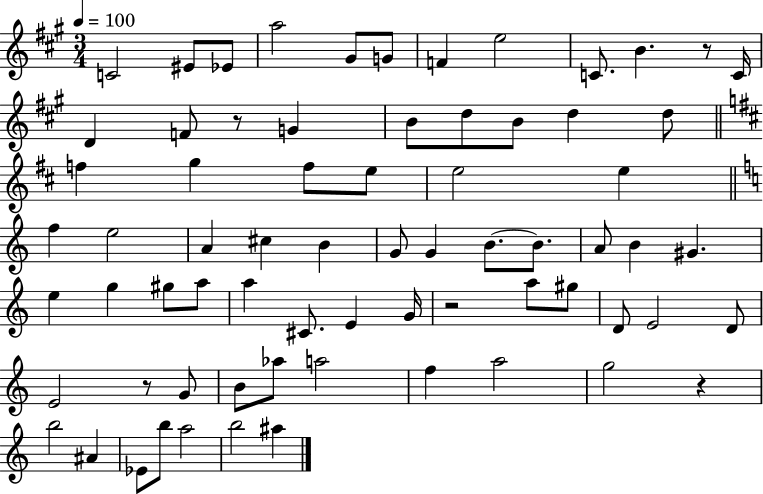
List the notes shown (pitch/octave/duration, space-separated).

C4/h E#4/e Eb4/e A5/h G#4/e G4/e F4/q E5/h C4/e. B4/q. R/e C4/s D4/q F4/e R/e G4/q B4/e D5/e B4/e D5/q D5/e F5/q G5/q F5/e E5/e E5/h E5/q F5/q E5/h A4/q C#5/q B4/q G4/e G4/q B4/e. B4/e. A4/e B4/q G#4/q. E5/q G5/q G#5/e A5/e A5/q C#4/e. E4/q G4/s R/h A5/e G#5/e D4/e E4/h D4/e E4/h R/e G4/e B4/e Ab5/e A5/h F5/q A5/h G5/h R/q B5/h A#4/q Eb4/e B5/e A5/h B5/h A#5/q